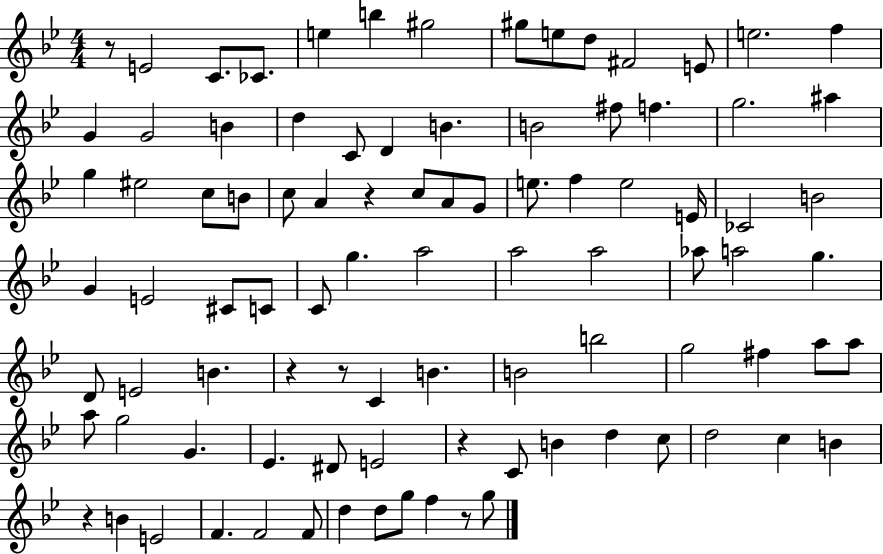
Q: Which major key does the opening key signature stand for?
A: Bb major